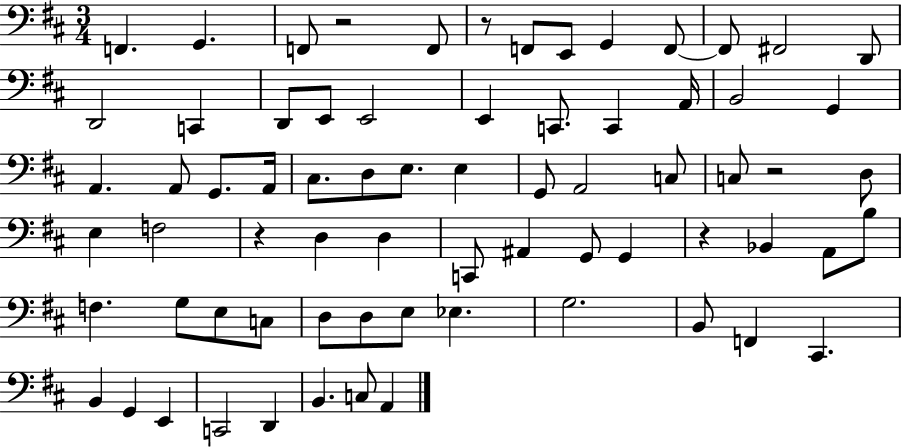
{
  \clef bass
  \numericTimeSignature
  \time 3/4
  \key d \major
  f,4. g,4. | f,8 r2 f,8 | r8 f,8 e,8 g,4 f,8~ | f,8 fis,2 d,8 | \break d,2 c,4 | d,8 e,8 e,2 | e,4 c,8. c,4 a,16 | b,2 g,4 | \break a,4. a,8 g,8. a,16 | cis8. d8 e8. e4 | g,8 a,2 c8 | c8 r2 d8 | \break e4 f2 | r4 d4 d4 | c,8 ais,4 g,8 g,4 | r4 bes,4 a,8 b8 | \break f4. g8 e8 c8 | d8 d8 e8 ees4. | g2. | b,8 f,4 cis,4. | \break b,4 g,4 e,4 | c,2 d,4 | b,4. c8 a,4 | \bar "|."
}